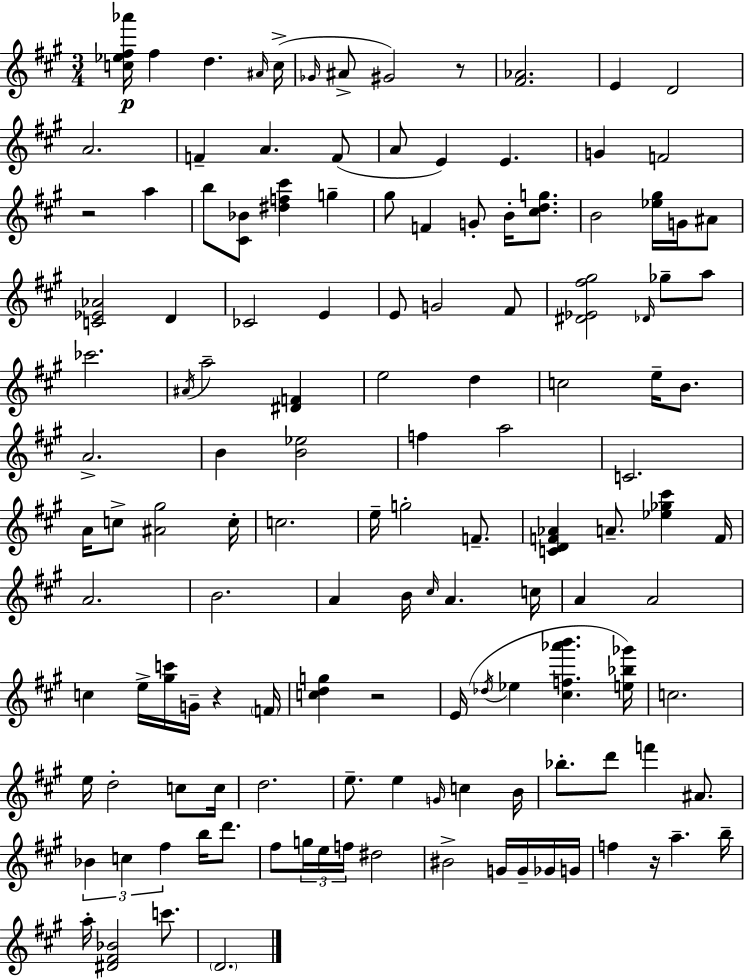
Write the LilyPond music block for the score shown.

{
  \clef treble
  \numericTimeSignature
  \time 3/4
  \key a \major
  <c'' ees'' fis'' aes'''>16\p fis''4 d''4. \grace { ais'16 }( c''16-> | \grace { ges'16 } ais'8-> gis'2) r8 | <fis' aes'>2. | e'4 d'2 | \break a'2. | f'4-- a'4. f'8( | a'8 e'4) e'4. | g'4 f'2 | \break r2 a''4 | b''8 <cis' bes'>8 <dis'' f'' cis'''>4 g''4-- | gis''8 f'4 g'8-. b'16-. <cis'' d'' g''>8. | b'2 <ees'' gis''>16 g'16 ais'8 | \break <c' ees' aes'>2 d'4 | ces'2 e'4 | e'8 g'2 fis'8 | <dis' ees' fis'' gis''>2 \grace { des'16 } ges''8-- a''8 | \break ces'''2. | \acciaccatura { ais'16 } a''2-- <dis' f'>4 | e''2 d''4 | c''2 e''16-- b'8. | \break a'2.-> | b'4 <b' ees''>2 | f''4 a''2 | c'2. | \break a'16 c''8-> <ais' gis''>2 c''16-. | c''2. | e''16-- g''2-. f'8.-- | <c' d' f' aes'>4 a'8.-- <ees'' ges'' cis'''>4 f'16 | \break a'2. | b'2. | a'4 b'16 \grace { cis''16 } a'4. c''16 | a'4 a'2 | \break c''4 e''16-> <gis'' c'''>16 g'16-- r4 \parenthesize f'16 | <c'' d'' g''>4 r2 | e'16( \acciaccatura { des''16 } ees''4 <cis'' f'' aes''' b'''>4. <e'' bes'' ges'''>16) | c''2. | \break e''16 d''2-. c''8 c''16 | d''2. | e''8.-- e''4 \grace { g'16 } c''4 b'16 | bes''8.-. d'''8 f'''4 ais'8. | \break \tuplet 3/2 { bes'4 c''4 fis''4 } b''16 d'''8. | fis''8 \tuplet 3/2 { g''16 e''16 f''16 } dis''2 | bis'2-> g'16 g'16-- ges'16 g'16 | f''4 r16 a''4.-- b''16-- | \break a''16-. <dis' fis' bes'>2 c'''8. | \parenthesize d'2. | \bar "|."
}